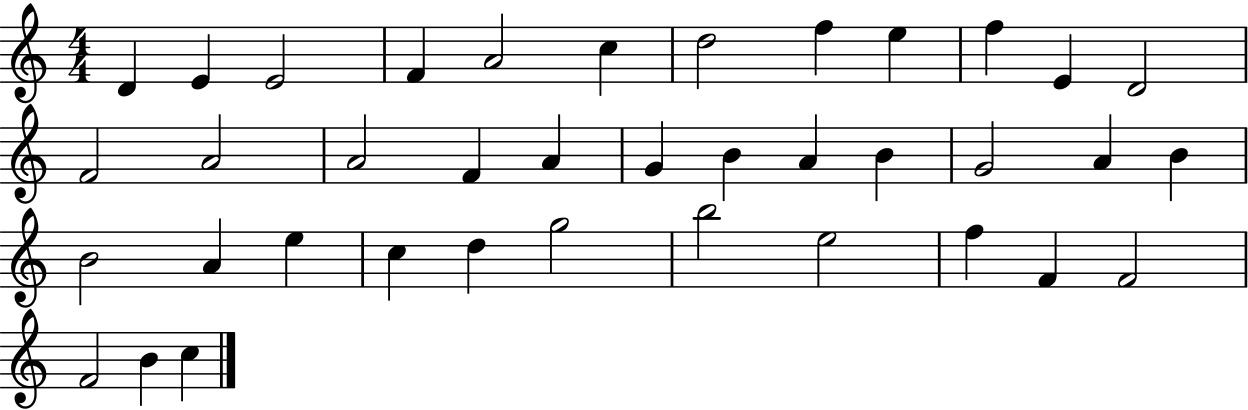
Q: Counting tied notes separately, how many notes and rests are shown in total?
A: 38